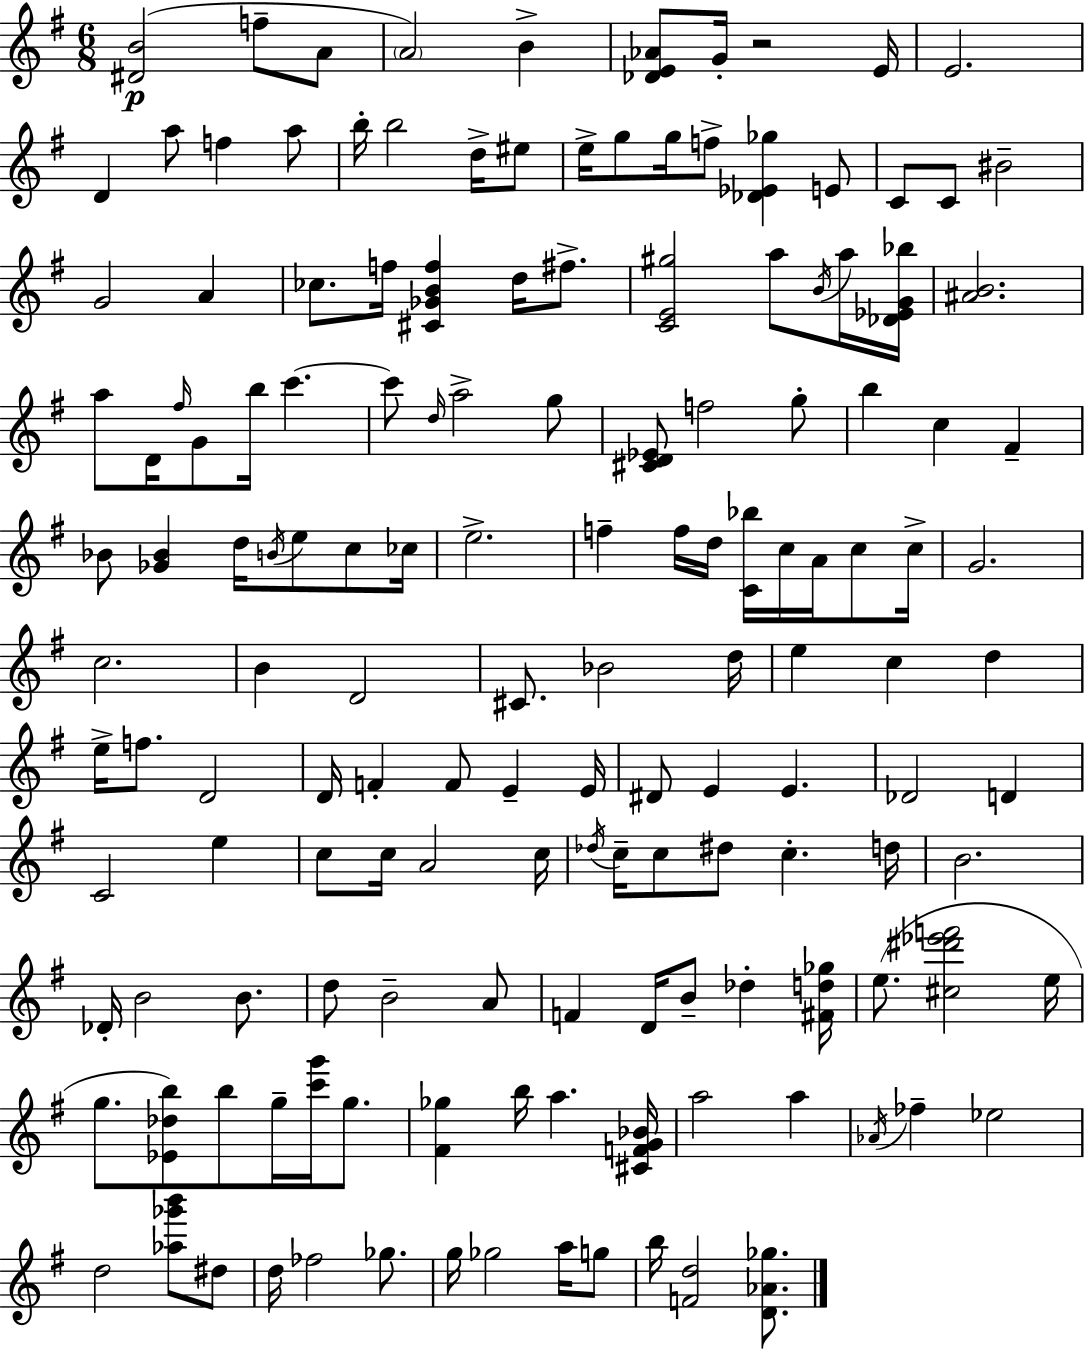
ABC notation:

X:1
T:
M:6/8
L:1/8
K:G
(!p![^DB]4 !tenuto!=f A | A4) !accent!B2 | [_DE_A] .G/2 z4 E/2 | E6 |
D2 a =f2 a | .b/2 b4 !accent!d/2 ^e | !accent!e/2 g g/2 !accent!=f [_D_E_g]2 =E | C C !tenuto!^B4 |
G4 A2 | _c3/2 =f/2 [^C_GB=f]2 d/2 !accent!^f3/2 | [CE^g]4 a {/B/2} a/2 [_D_E=G_b]/2 | [^AB]6 |
a D/2 {f/2} G b/2 c'3- | c' {d/2} !accent!a4 g | [^CD_E] =f4 .g | b2 c2 !tenuto!F2 |
_B [_G_B]2 d/2 {/=B/2} e c _c/2 | !accent!e6 | !tenuto!=f2 =f/2 d/2 [C_b]/2 c/2 A/2 c !accent!c/2 | G6 |
c6 | B2 D4 | ^C3/2 _B4 d/2 | e2 c2 d2 |
!accent!e/2 =f3/2 D4 | D/2 .=F2 =F !tenuto!E2 E/2 | ^D E2 E3 | _D4 =D2 |
C4 e2 | c c/2 A4 c/2 | {/_d/2} !tenuto!c/2 c ^d .c3 =d/2 | B6 |
._D/2 B4 B3/2 | d !tenuto!B4 A | =F2 D/2 !tenuto!B ._d2 [^F=d_g]/2 | (e3/2 [^c^d'_e'=f']4 =e/2 |
g3/2 [_E_db]) b !tenuto!g/2 [c'g']/2 g3/2 | [F_g]2 b/2 a3 [^C=F=G_B]/2 | a4 a2 | {/_A/2} !tenuto!_f2 _e4 |
d4 [_a_g'b'] ^d | d/2 _f4 _g3/2 | g/2 _g4 a/2 =g | b/2 [=Fd]4 [D_A_g]3/2 |]